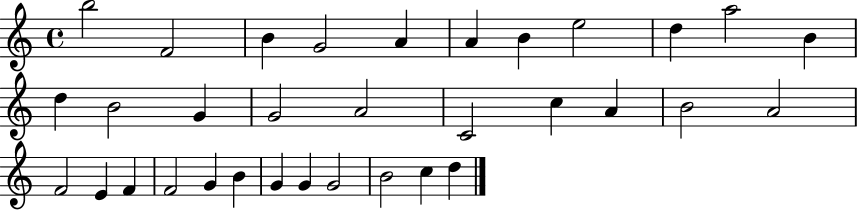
{
  \clef treble
  \time 4/4
  \defaultTimeSignature
  \key c \major
  b''2 f'2 | b'4 g'2 a'4 | a'4 b'4 e''2 | d''4 a''2 b'4 | \break d''4 b'2 g'4 | g'2 a'2 | c'2 c''4 a'4 | b'2 a'2 | \break f'2 e'4 f'4 | f'2 g'4 b'4 | g'4 g'4 g'2 | b'2 c''4 d''4 | \break \bar "|."
}